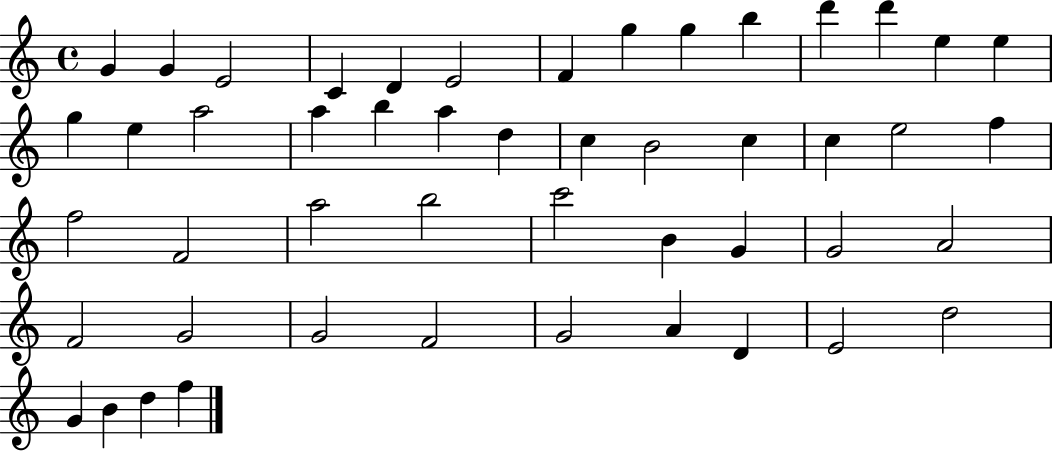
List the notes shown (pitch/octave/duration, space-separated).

G4/q G4/q E4/h C4/q D4/q E4/h F4/q G5/q G5/q B5/q D6/q D6/q E5/q E5/q G5/q E5/q A5/h A5/q B5/q A5/q D5/q C5/q B4/h C5/q C5/q E5/h F5/q F5/h F4/h A5/h B5/h C6/h B4/q G4/q G4/h A4/h F4/h G4/h G4/h F4/h G4/h A4/q D4/q E4/h D5/h G4/q B4/q D5/q F5/q